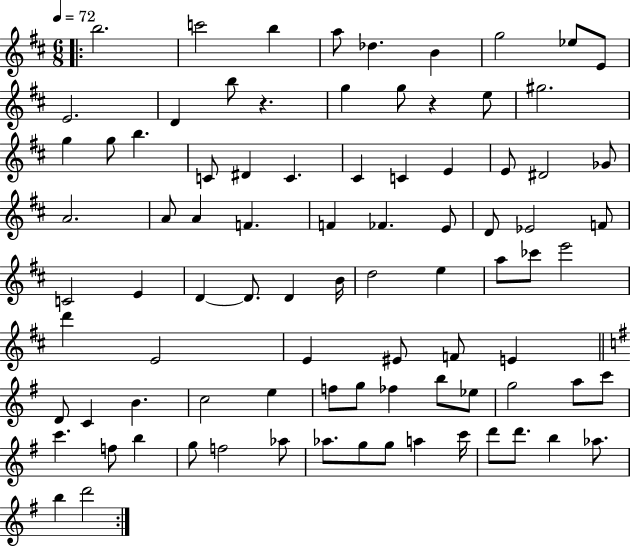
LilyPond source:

{
  \clef treble
  \numericTimeSignature
  \time 6/8
  \key d \major
  \tempo 4 = 72
  \repeat volta 2 { \bar ".|:" b''2. | c'''2 b''4 | a''8 des''4. b'4 | g''2 ees''8 e'8 | \break e'2. | d'4 b''8 r4. | g''4 g''8 r4 e''8 | gis''2. | \break g''4 g''8 b''4. | c'8 dis'4 c'4. | cis'4 c'4 e'4 | e'8 dis'2 ges'8 | \break a'2. | a'8 a'4 f'4. | f'4 fes'4. e'8 | d'8 ees'2 f'8 | \break c'2 e'4 | d'4~ d'8. d'4 b'16 | d''2 e''4 | a''8 ces'''8 e'''2 | \break d'''4 e'2 | e'4 eis'8 f'8 e'4 | \bar "||" \break \key g \major d'8 c'4 b'4. | c''2 e''4 | f''8 g''8 fes''4 b''8 ees''8 | g''2 a''8 c'''8 | \break c'''4. f''8 b''4 | g''8 f''2 aes''8 | aes''8. g''8 g''8 a''4 c'''16 | d'''8 d'''8. b''4 aes''8. | \break b''4 d'''2 | }
}